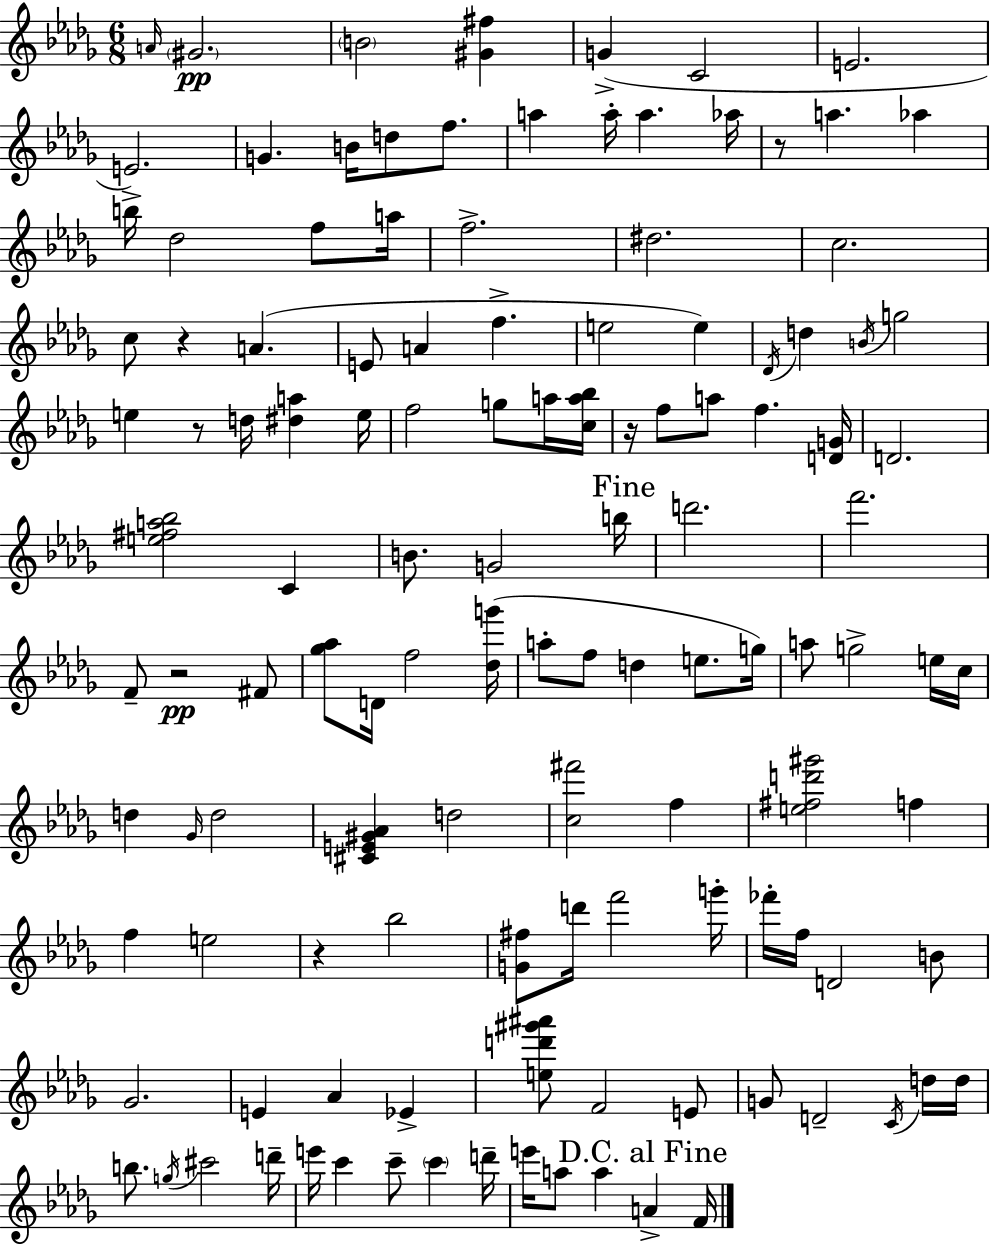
{
  \clef treble
  \numericTimeSignature
  \time 6/8
  \key bes \minor
  \grace { a'16 }\pp \parenthesize gis'2. | \parenthesize b'2 <gis' fis''>4 | g'4->( c'2 | e'2. | \break e'2.) | g'4. b'16 d''8 f''8. | a''4 a''16-. a''4. aes''16 | r8 a''4. aes''4 | \break b''16-> des''2 f''8 a''16 | f''2.-> | dis''2. | c''2. | \break c''8 r4 a'4.( | e'8 a'4 f''4.-> | e''2 e''4) | \acciaccatura { des'16 } d''4 \acciaccatura { b'16 } g''2 | \break e''4 r8 d''16 <dis'' a''>4 e''16 | f''2 g''8 a''16 <c'' a'' bes''>16 | r16 f''8 a''8 f''4. <d' g'>16 | d'2. | \break <e'' fis'' a'' bes''>2 c'4 | b'8. g'2 b''16 | \once \override Score.RehearsalMark.break-visibility = #begin-of-line-invisible \once \override Score.RehearsalMark.self-alignment-X = #RIGHT \mark "Fine" d'''2. | f'''2. | \break f'8-- r2\pp fis'8 | <ges'' aes''>8 d'16 f''2 <des'' g'''>16( | a''8-. f''8 d''4 e''8. g''16) | a''8 g''2-> e''16 c''16 | \break d''4 \grace { ges'16 } d''2 | <cis' e' gis' aes'>4 d''2 | <c'' fis'''>2 f''4 | <e'' fis'' d''' gis'''>2 f''4 | \break f''4 e''2 | r4 bes''2 | <g' fis''>8 d'''16 f'''2 g'''16-. | fes'''16-. f''16 d'2 b'8 | \break ges'2. | e'4 aes'4 ees'4-> | <e'' d''' gis''' ais'''>8 f'2 e'8 | g'8 d'2-- \acciaccatura { c'16 } d''16 d''16 | \break b''8. \acciaccatura { g''16 } cis'''2 d'''16-- | e'''16 c'''4 c'''8-- \parenthesize c'''4 d'''16-- | e'''16 a''8 a''4 a'4-> f'16 | \once \override Score.RehearsalMark.break-visibility = #begin-of-line-invisible \once \override Score.RehearsalMark.self-alignment-X = #RIGHT \mark "D.C. al Fine" \bar "|."
}